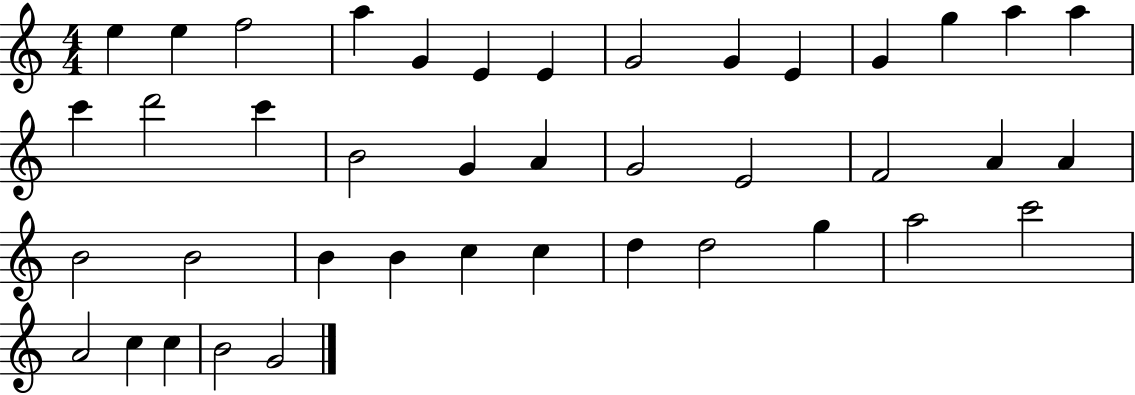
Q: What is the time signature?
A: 4/4